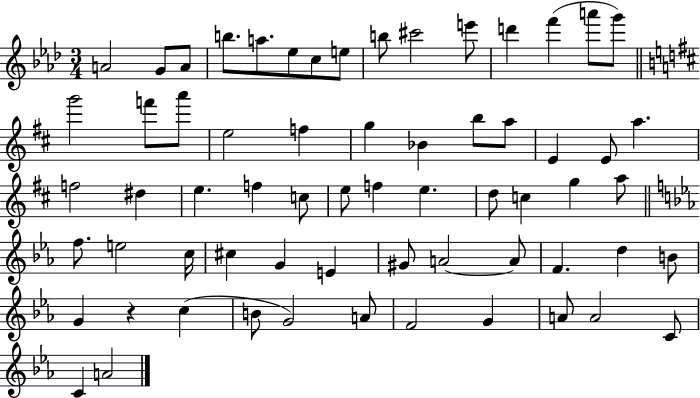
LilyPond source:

{
  \clef treble
  \numericTimeSignature
  \time 3/4
  \key aes \major
  a'2 g'8 a'8 | b''8. a''8. ees''8 c''8 e''8 | b''8 cis'''2 e'''8 | d'''4 f'''4( a'''8 g'''8) | \break \bar "||" \break \key d \major g'''2 f'''8 a'''8 | e''2 f''4 | g''4 bes'4 b''8 a''8 | e'4 e'8 a''4. | \break f''2 dis''4 | e''4. f''4 c''8 | e''8 f''4 e''4. | d''8 c''4 g''4 a''8 | \break \bar "||" \break \key ees \major f''8. e''2 c''16 | cis''4 g'4 e'4 | gis'8 a'2~ a'8 | f'4. d''4 b'8 | \break g'4 r4 c''4( | b'8 g'2) a'8 | f'2 g'4 | a'8 a'2 c'8 | \break c'4 a'2 | \bar "|."
}